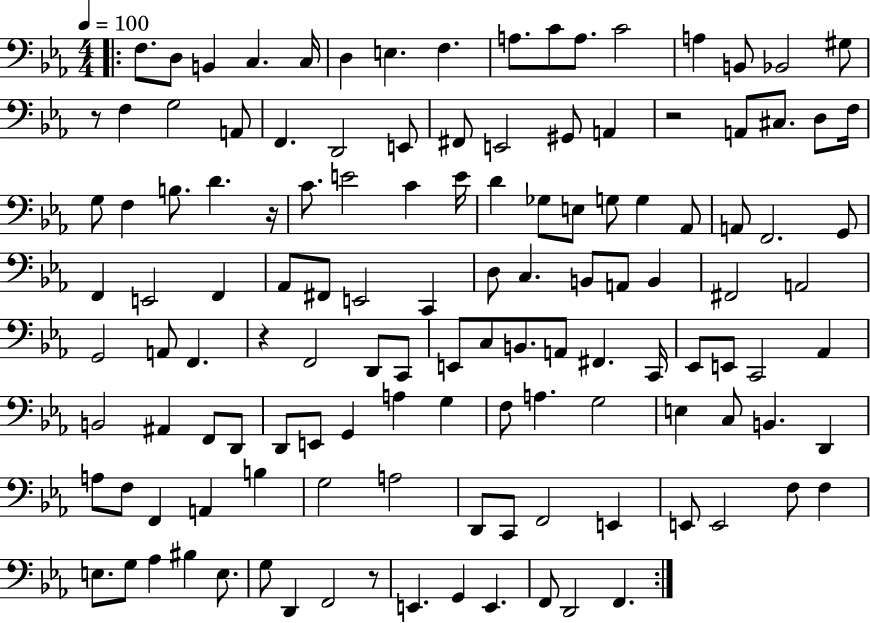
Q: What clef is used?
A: bass